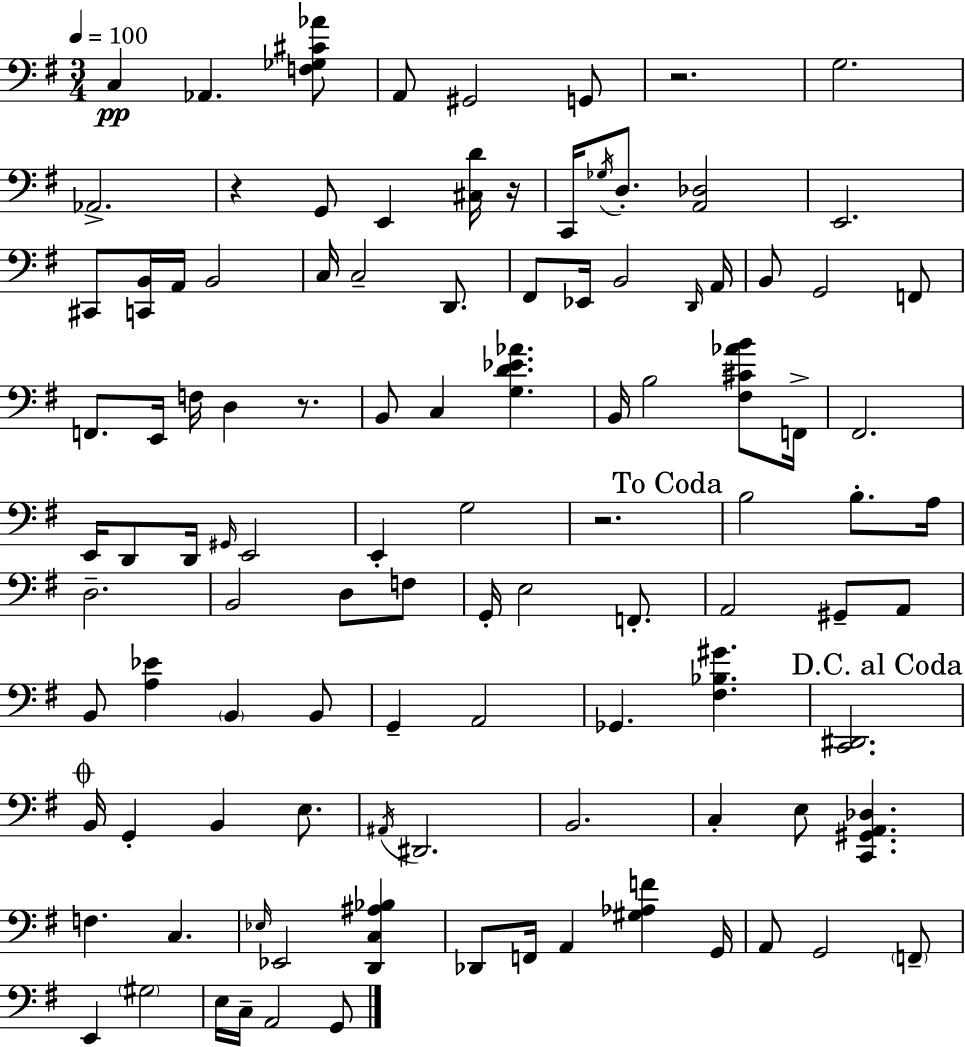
{
  \clef bass
  \numericTimeSignature
  \time 3/4
  \key e \minor
  \tempo 4 = 100
  c4\pp aes,4. <f ges cis' aes'>8 | a,8 gis,2 g,8 | r2. | g2. | \break aes,2.-> | r4 g,8 e,4 <cis d'>16 r16 | c,16 \acciaccatura { ges16 } d8.-. <a, des>2 | e,2. | \break cis,8 <c, b,>16 a,16 b,2 | c16 c2-- d,8. | fis,8 ees,16 b,2 \grace { d,16 } a,16 | b,8 g,2 f,8 | \break f,8. e,16 f16 d4 r8. | b,8 c4 <g d' ees' aes'>4. | b,16 b2 <fis cis' aes' b'>8 f,16-> | fis,2. | \break e,16 d,8 d,16 \grace { gis,16 } e,2 | e,4-. g2 | r2. | \once \override Score.RehearsalMark.break-visibility = #begin-of-line-invisible \once \override Score.RehearsalMark.self-alignment-X = #RIGHT \mark "To Coda" b2 b8.-. a16 | \break d2.-- | b,2 d8 f8 | g,16-. e2 f,8.-. | a,2 gis,8-- a,8 | \break b,8 <a ees'>4 \parenthesize b,4 b,8 | g,4-- a,2 | ges,4. <fis bes gis'>4. | <c, dis,>2. | \break \once \override Score.RehearsalMark.break-visibility = #begin-of-line-invisible \once \override Score.RehearsalMark.self-alignment-X = #RIGHT \mark "D.C. al Coda" <>^\markup { \musicglyph "scripts.coda" } b,16 g,4-. b,4 e8. | \acciaccatura { ais,16 } dis,2. | b,2. | c4-. e8 <c, gis, a, des>4. | \break f4. c4. | \grace { ees16 } ees,2 <d, c ais bes>4 | des,8 f,16 a,4 <gis aes f'>4 g,16 | a,8 g,2 \parenthesize f,8-- | \break e,4 \parenthesize gis2 | e16 c16-- a,2 g,8 | \bar "|."
}